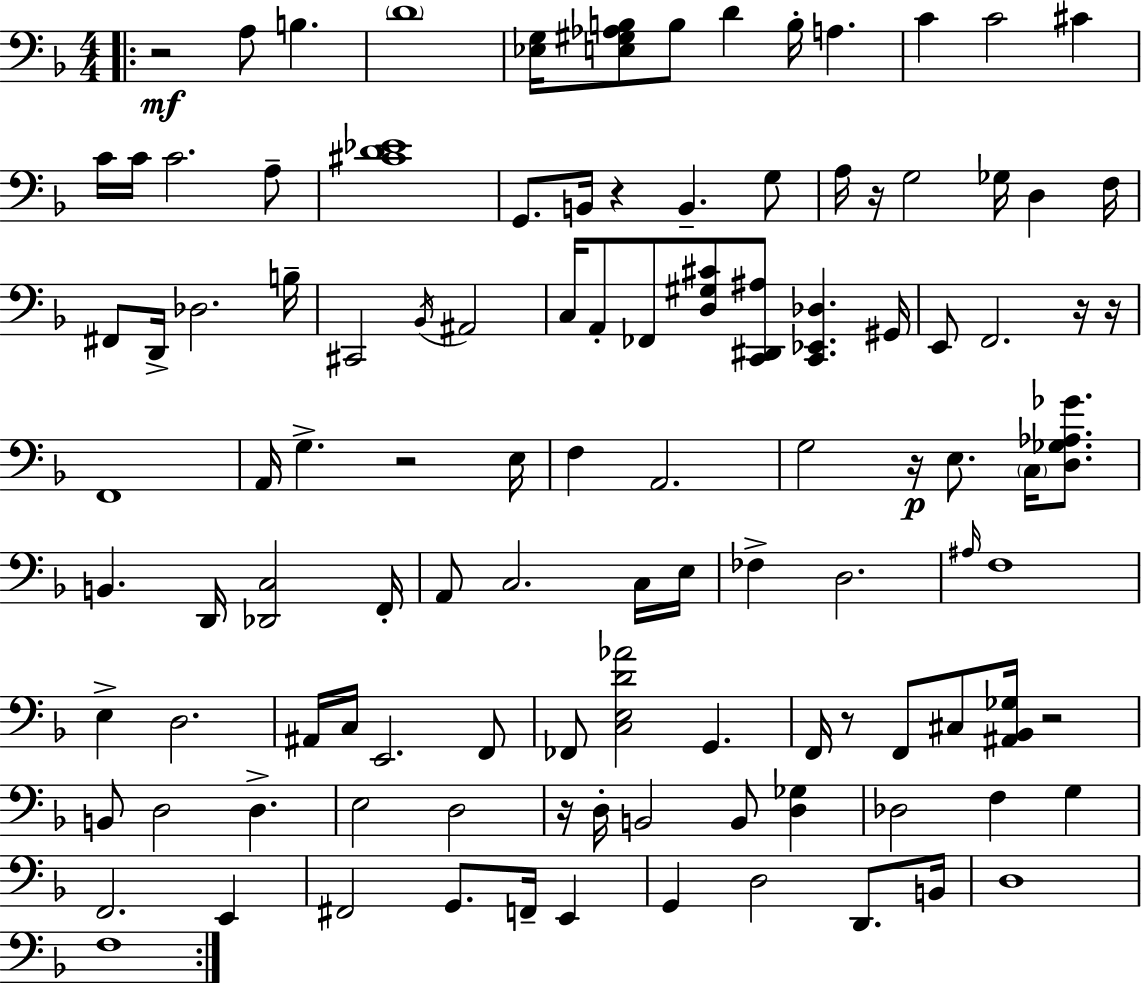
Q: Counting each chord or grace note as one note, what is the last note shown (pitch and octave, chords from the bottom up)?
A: F3